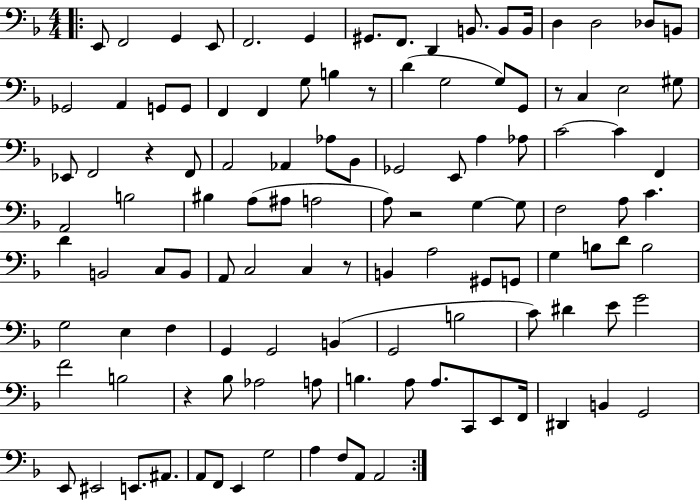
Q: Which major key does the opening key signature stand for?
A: F major